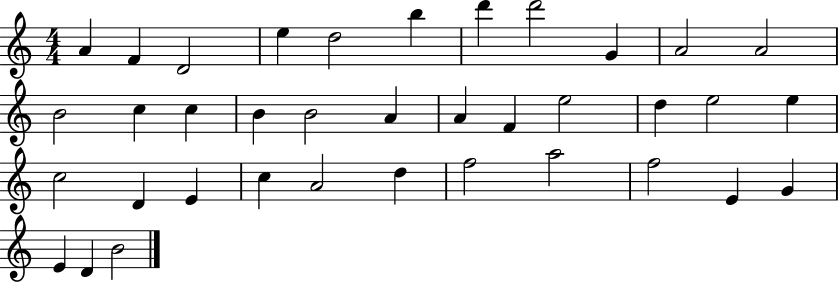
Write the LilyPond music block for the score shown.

{
  \clef treble
  \numericTimeSignature
  \time 4/4
  \key c \major
  a'4 f'4 d'2 | e''4 d''2 b''4 | d'''4 d'''2 g'4 | a'2 a'2 | \break b'2 c''4 c''4 | b'4 b'2 a'4 | a'4 f'4 e''2 | d''4 e''2 e''4 | \break c''2 d'4 e'4 | c''4 a'2 d''4 | f''2 a''2 | f''2 e'4 g'4 | \break e'4 d'4 b'2 | \bar "|."
}